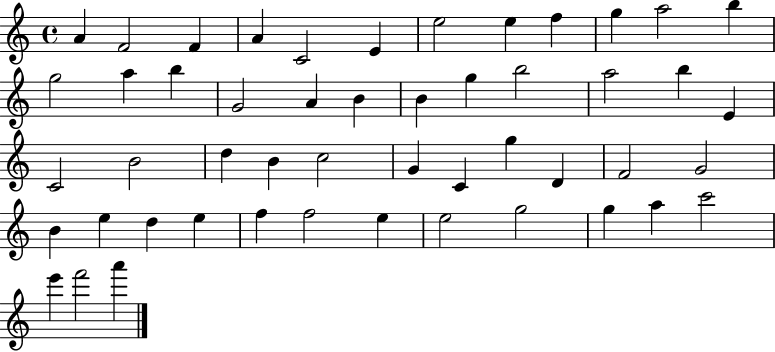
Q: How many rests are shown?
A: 0